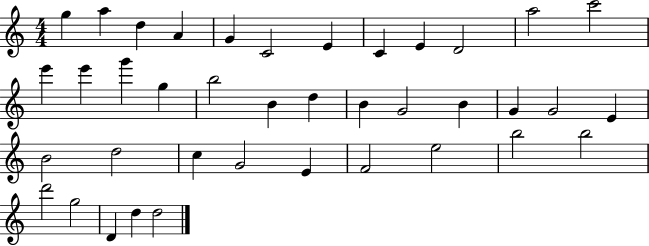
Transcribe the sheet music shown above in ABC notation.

X:1
T:
M:4/4
L:1/8
K:C
g2 a2 d2 A2 | G2 C4 E2 | C2 E2 D4 | a4 c'4 |
e'2 e'2 g'2 g2 | b4 B2 d2 | B2 G4 B2 | G2 G4 E2 |
B4 d4 | c2 G4 E2 | F4 e4 | b4 b4 |
d'4 g4 | D2 d2 d4 |]